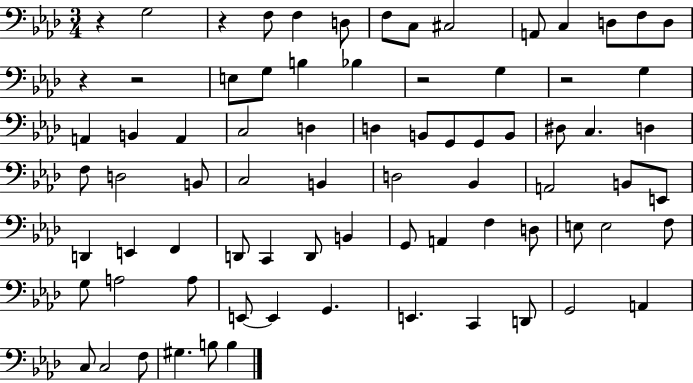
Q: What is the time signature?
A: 3/4